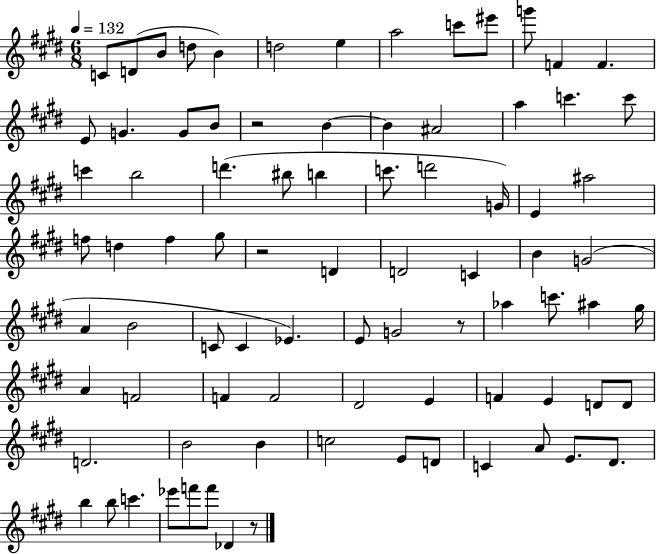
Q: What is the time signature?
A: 6/8